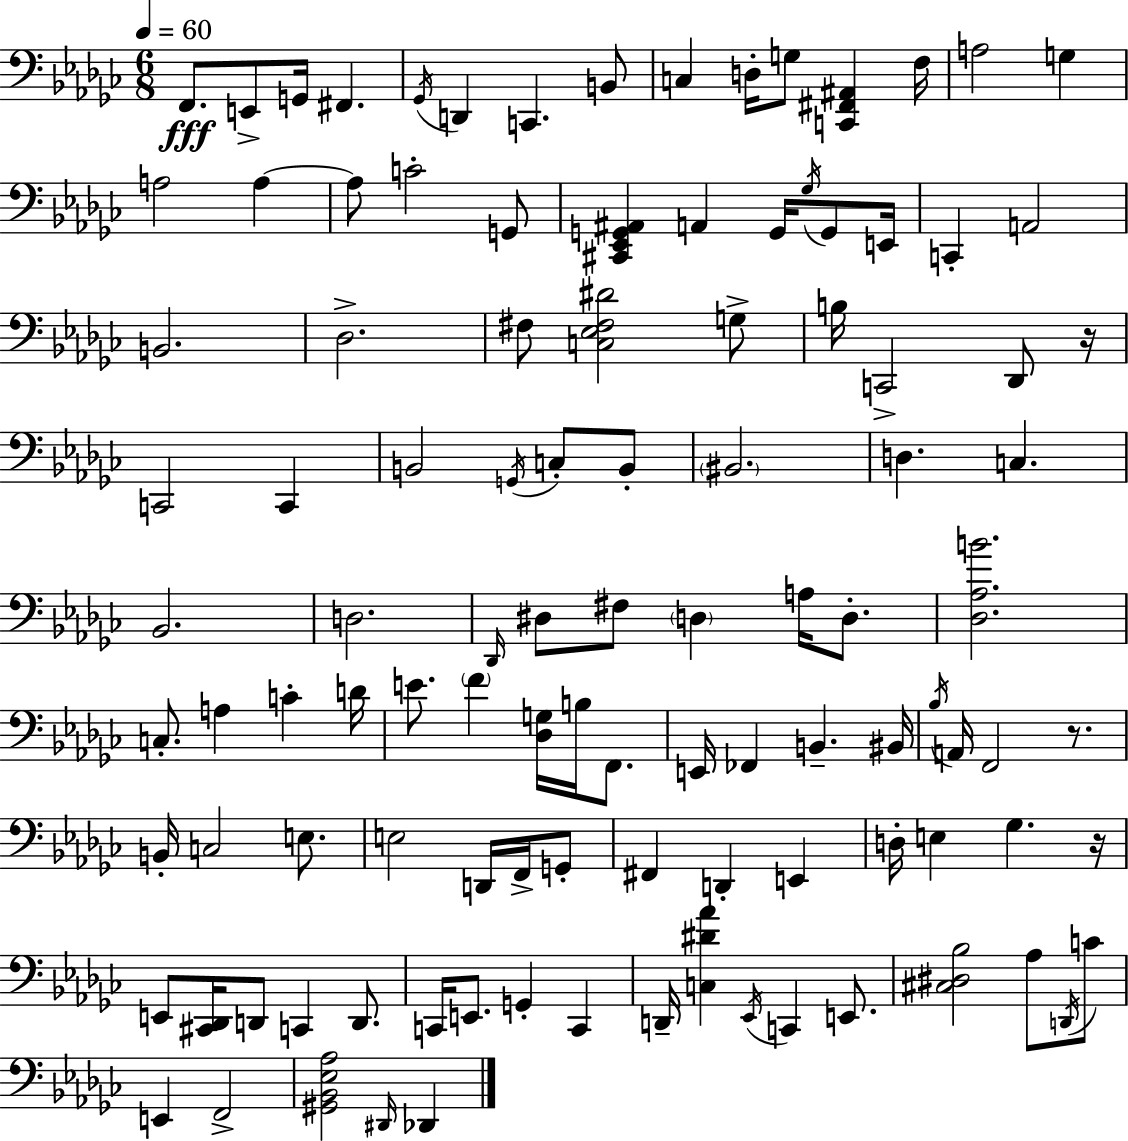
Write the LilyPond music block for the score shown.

{
  \clef bass
  \numericTimeSignature
  \time 6/8
  \key ees \minor
  \tempo 4 = 60
  f,8.\fff e,8-> g,16 fis,4. | \acciaccatura { ges,16 } d,4 c,4. b,8 | c4 d16-. g8 <c, fis, ais,>4 f16 | a2 g4 | \break a2 a4~ | a8 c'2-. g,8 | <cis, ees, g, ais,>4 a,4 g,16 \acciaccatura { ges16 } g,8 e,16 | c,4-. a,2 | \break b,2. | des2.-> | fis8 <c ees fis dis'>2 g8-> | b16 c,2-> des,8 r16 | \break c,2 c,4 | b,2 \acciaccatura { g,16 } c8-. b,8-. | \parenthesize bis,2. | d4. c4. | \break bes,2. | d2. | \grace { des,16 } dis8 fis8 \parenthesize d4 a16 d8.-. | <des aes b'>2. | \break c8.-. a4 c'4-. d'16 | e'8. \parenthesize f'4 <des g>16 b16 f,8. | e,16 fes,4 b,4.-- bis,16 | \acciaccatura { bes16 } a,16 f,2 r8. | \break b,16-. c2 e8. | e2 d,16 f,16-> g,8-. | fis,4 d,4-. e,4 | d16-. e4 ges4. r16 | \break e,8 <cis, des,>16 d,8 c,4 d,8. | c,16 e,8. g,4-. c,4 | d,16-- <c dis' aes'>4 \acciaccatura { ees,16 } c,4 e,8. | <cis dis bes>2 aes8 \acciaccatura { d,16 } c'8 | \break e,4 f,2-> | <gis, bes, ees aes>2 \grace { dis,16 } des,4 | \bar "|."
}